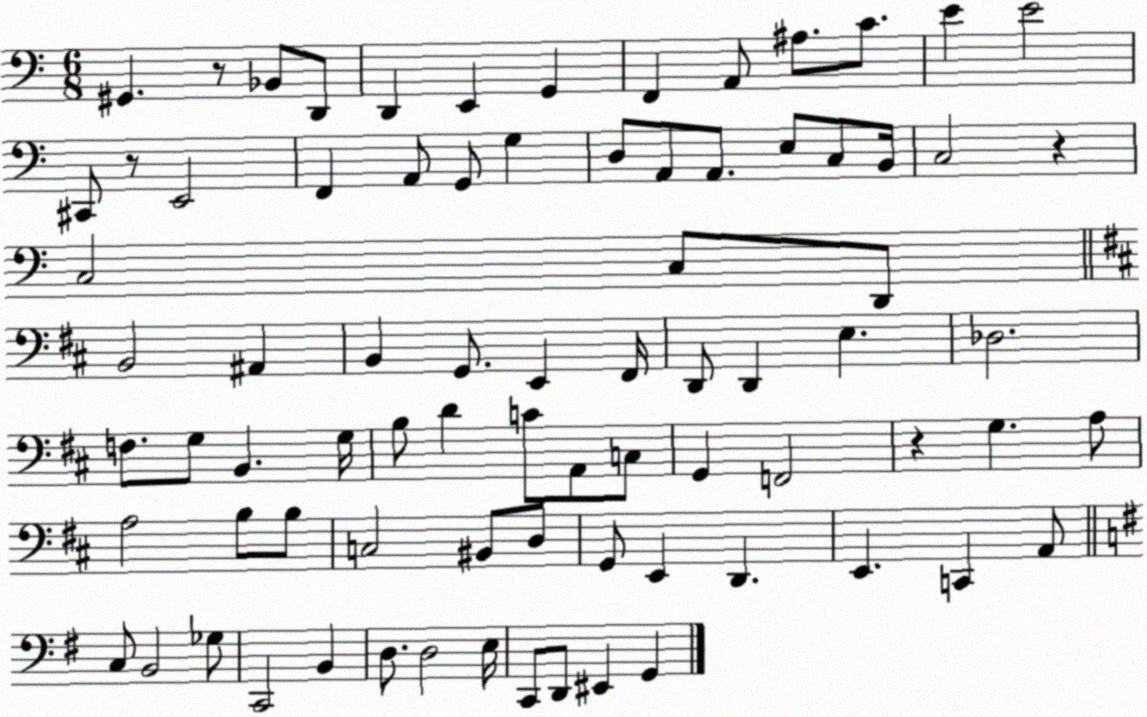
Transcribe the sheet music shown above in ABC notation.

X:1
T:
M:6/8
L:1/8
K:C clef=bass
^G,,3 z _B,, D,, | D,,2 E,,2 G,,2 | F,,2 A,, ^A,3/2 C3/2 | E2 E4 |
^C,, z E,,4 | F,,2 A,, G,, G,2 | D, A,, A,,3/2 E, C, B,,/2 | C,4 z2 |
C,4 C, D,, ||
K:D clef=bass
B,,4 ^A,,2 | B,,2 G,,3/2 E,,2 F,,/2 | D,, D,,2 E,3 | _D,6 |
=F,3/2 G, B,,3 G,/2 | B, D2 =C A,, =C, | G,,2 =F,,4 | z2 G,3 A, |
A,4 B, B, | =C,4 ^B,, D, | G,, E,,2 D,,3 | E,,3 =C,,2 A,, ||
K:G clef=bass
C, B,,4 _G, | C,,4 B,,2 | D,3/2 D,4 E,/2 | C,, D,, ^E,,2 G,,2 |]